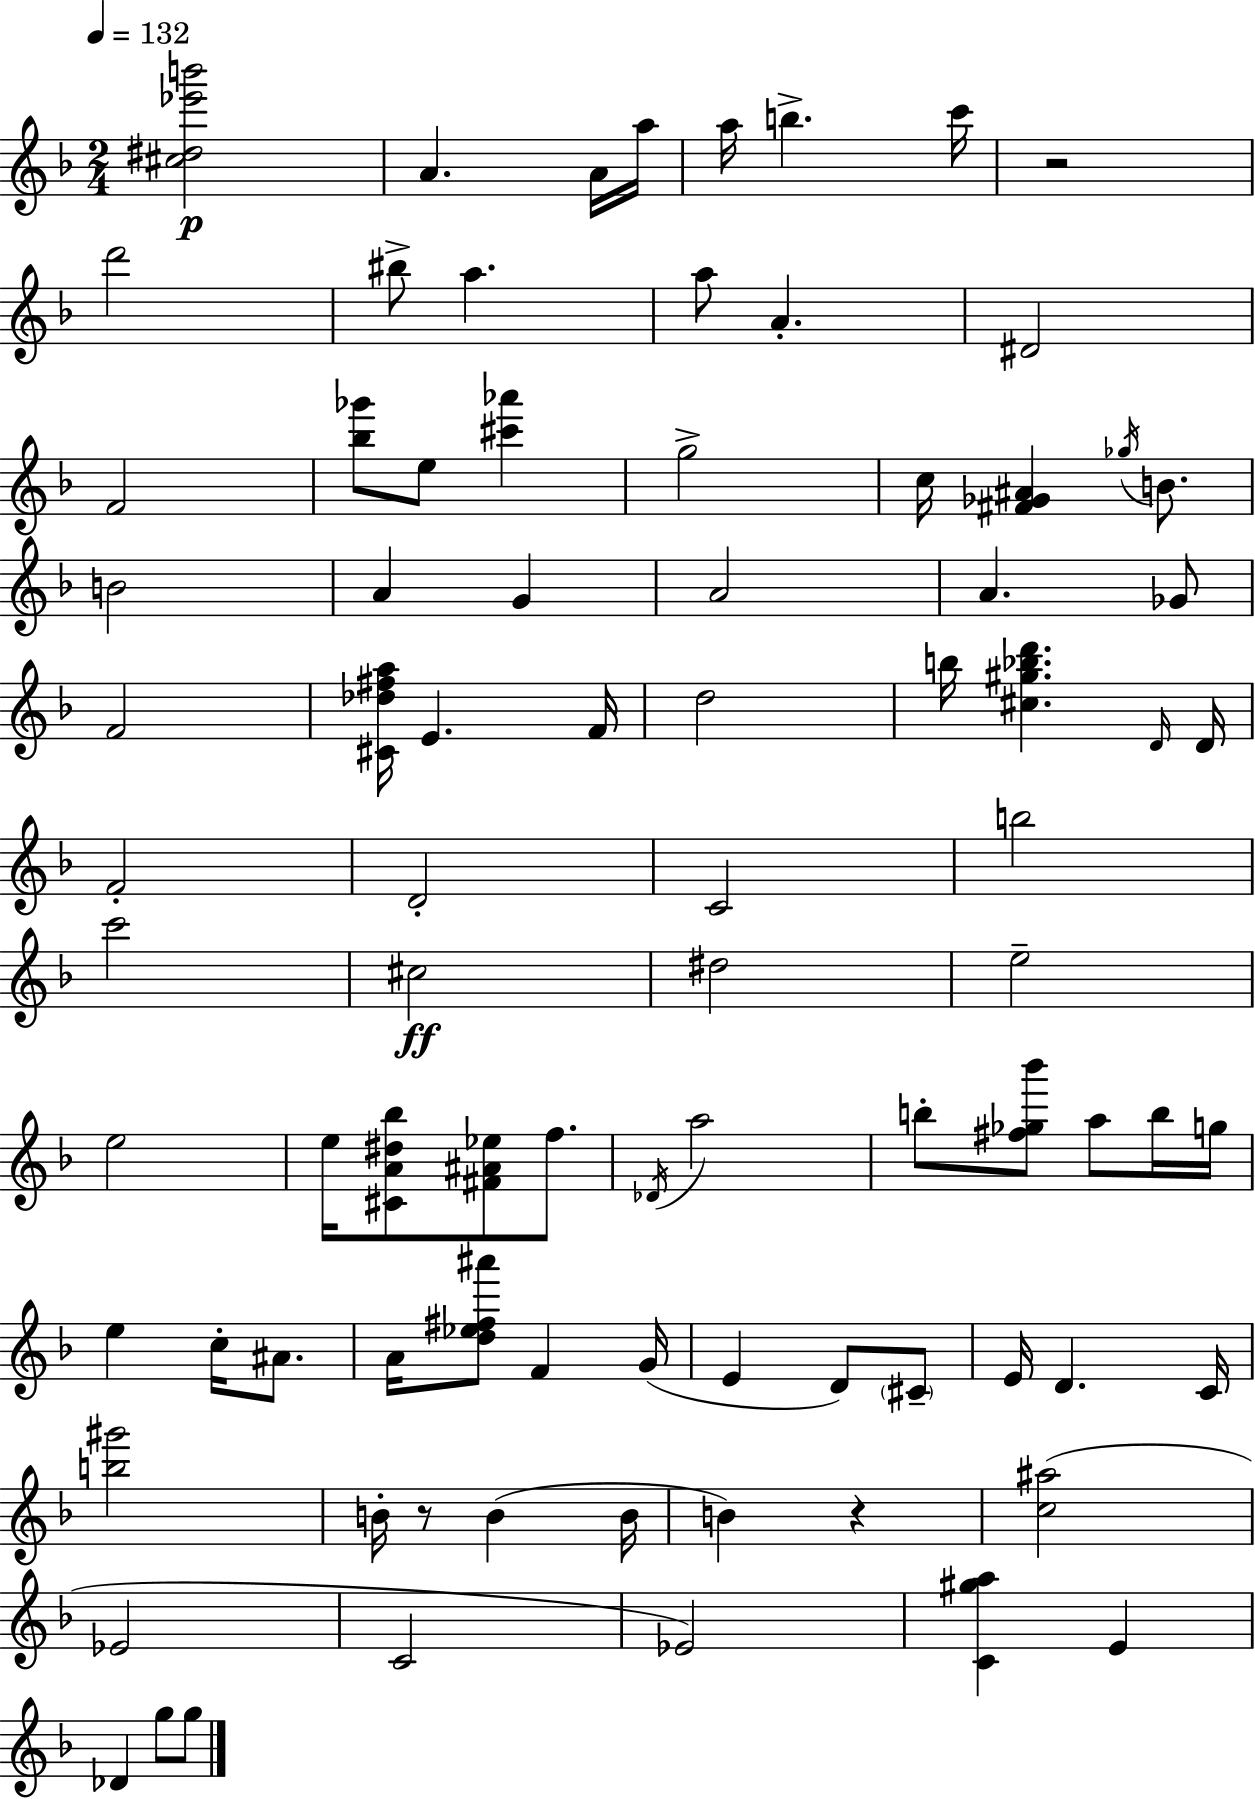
{
  \clef treble
  \numericTimeSignature
  \time 2/4
  \key f \major
  \tempo 4 = 132
  <cis'' dis'' ees''' b'''>2\p | a'4. a'16 a''16 | a''16 b''4.-> c'''16 | r2 | \break d'''2 | bis''8-> a''4. | a''8 a'4.-. | dis'2 | \break f'2 | <bes'' ges'''>8 e''8 <cis''' aes'''>4 | g''2-> | c''16 <fis' ges' ais'>4 \acciaccatura { ges''16 } b'8. | \break b'2 | a'4 g'4 | a'2 | a'4. ges'8 | \break f'2 | <cis' des'' fis'' a''>16 e'4. f'16 | d''2 | b''16 <cis'' gis'' bes'' d'''>4. \grace { d'16 } d'16 | \break f'2-. | d'2-. | c'2 | b''2 | \break c'''2 | cis''2\ff | dis''2 | e''2-- | \break e''2 | e''16 <cis' a' dis'' bes''>8 <fis' ais' ees''>8 f''8. | \acciaccatura { des'16 } a''2 | b''8-. <fis'' ges'' bes'''>8 a''8 b''16 g''16 | \break e''4 c''16-. ais'8. | a'16 <d'' ees'' fis'' ais'''>8 f'4 g'16( | e'4 d'8) \parenthesize cis'8-- | e'16 d'4. c'16 | \break <b'' gis'''>2 | b'16-. r8 b'4( b'16 | b'4) r4 | <c'' ais''>2( | \break ees'2 | c'2 | ees'2) | <c' gis'' a''>4 e'4 | \break des'4 g''8 g''8 | \bar "|."
}